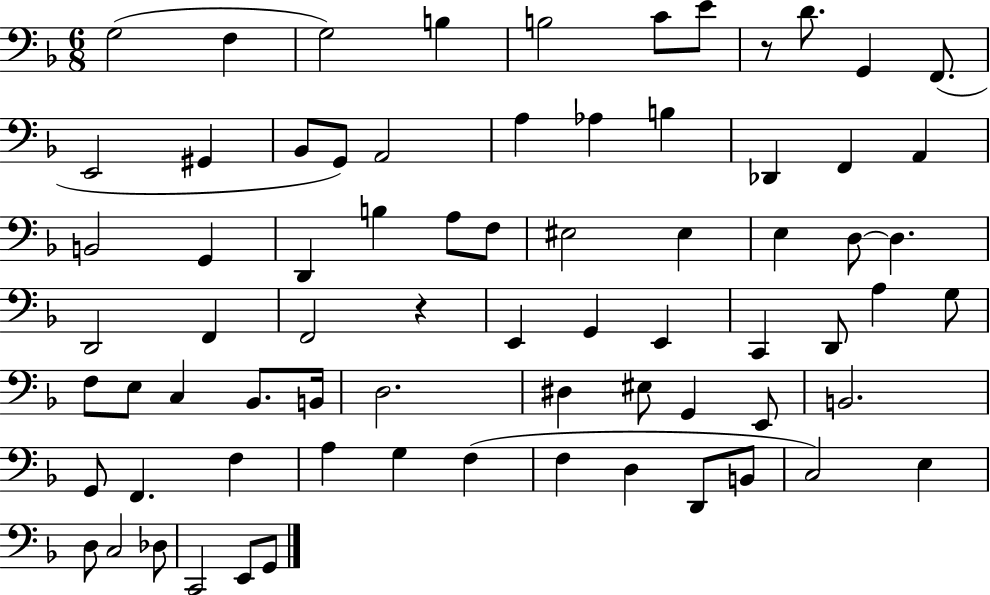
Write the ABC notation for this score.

X:1
T:
M:6/8
L:1/8
K:F clef=bass
(G,4 F,2 | G,4) =B,2 | =B,4 C E | z D3/2 G,,2 (F,,3/2 |
E,,4 ^G,,2 | B,, G,,) A,,4 | A,2 _A,2 =B,2 | _D,,2 F,,2 A,,2 |
=B,,4 G,,2 | D,,2 =B,2 A, F, | ^E,4 ^E,2 | E,2 D,- D,3 |
D,,4 F,,2 | F,,4 z2 | E,,2 G,,2 E,,2 | C,,2 D,, A,2 G, |
F, E, C,2 B,,3/2 =B,,/2 | D,6 | ^D,2 ^E, G,,2 =E,, | =B,,6 |
G,, F,,3 F,2 | A,2 G,2 (F,2 | F,2 D,2 D,, =B,, | C,4) E,2 |
D, C,4 _D, | C,,4 E,, G,, |]